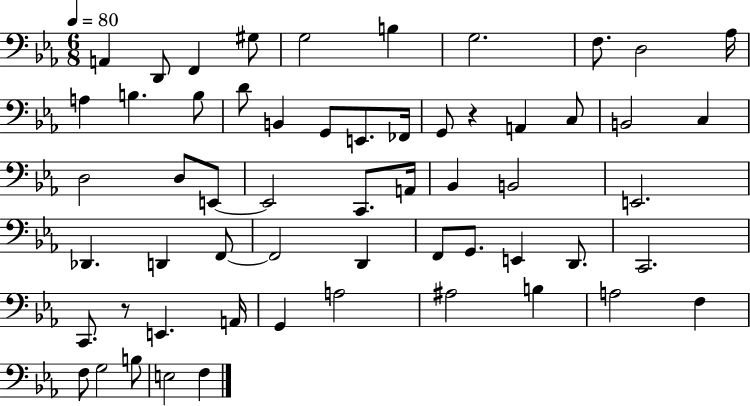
{
  \clef bass
  \numericTimeSignature
  \time 6/8
  \key ees \major
  \tempo 4 = 80
  a,4 d,8 f,4 gis8 | g2 b4 | g2. | f8. d2 aes16 | \break a4 b4. b8 | d'8 b,4 g,8 e,8. fes,16 | g,8 r4 a,4 c8 | b,2 c4 | \break d2 d8 e,8~ | e,2 c,8. a,16 | bes,4 b,2 | e,2. | \break des,4. d,4 f,8~ | f,2 d,4 | f,8 g,8. e,4 d,8. | c,2. | \break c,8. r8 e,4. a,16 | g,4 a2 | ais2 b4 | a2 f4 | \break f8 g2 b8 | e2 f4 | \bar "|."
}